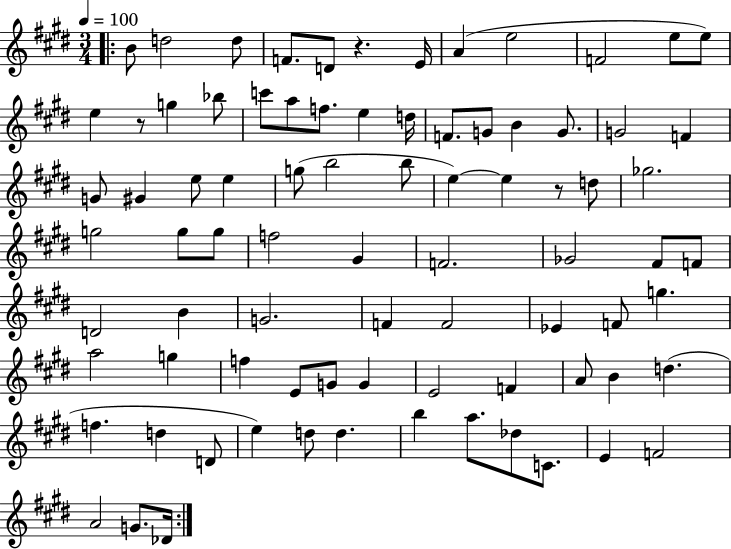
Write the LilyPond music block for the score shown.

{
  \clef treble
  \numericTimeSignature
  \time 3/4
  \key e \major
  \tempo 4 = 100
  \repeat volta 2 { \bar ".|:" b'8 d''2 d''8 | f'8. d'8 r4. e'16 | a'4( e''2 | f'2 e''8 e''8) | \break e''4 r8 g''4 bes''8 | c'''8 a''8 f''8. e''4 d''16 | f'8. g'8 b'4 g'8. | g'2 f'4 | \break g'8 gis'4 e''8 e''4 | g''8( b''2 b''8 | e''4~) e''4 r8 d''8 | ges''2. | \break g''2 g''8 g''8 | f''2 gis'4 | f'2. | ges'2 fis'8 f'8 | \break d'2 b'4 | g'2. | f'4 f'2 | ees'4 f'8 g''4. | \break a''2 g''4 | f''4 e'8 g'8 g'4 | e'2 f'4 | a'8 b'4 d''4.( | \break f''4. d''4 d'8 | e''4) d''8 d''4. | b''4 a''8. des''8 c'8. | e'4 f'2 | \break a'2 g'8. des'16 | }
}